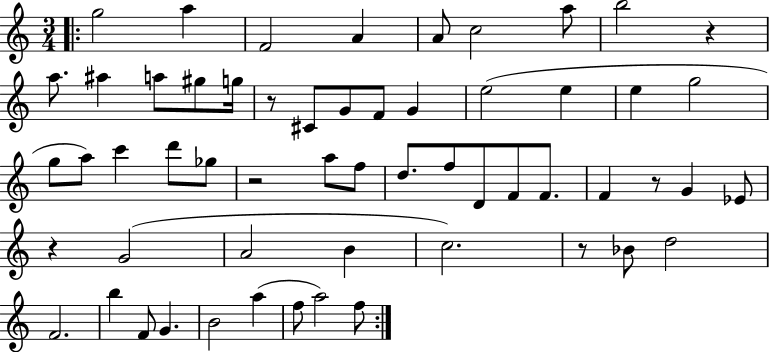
G5/h A5/q F4/h A4/q A4/e C5/h A5/e B5/h R/q A5/e. A#5/q A5/e G#5/e G5/s R/e C#4/e G4/e F4/e G4/q E5/h E5/q E5/q G5/h G5/e A5/e C6/q D6/e Gb5/e R/h A5/e F5/e D5/e. F5/e D4/e F4/e F4/e. F4/q R/e G4/q Eb4/e R/q G4/h A4/h B4/q C5/h. R/e Bb4/e D5/h F4/h. B5/q F4/e G4/q. B4/h A5/q F5/e A5/h F5/e